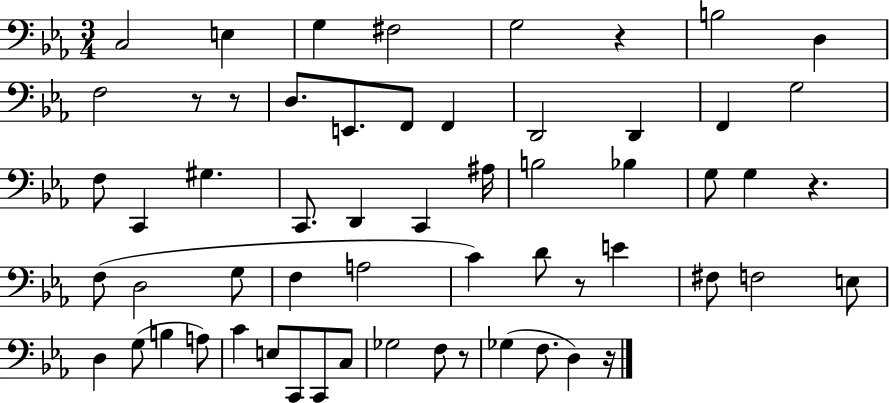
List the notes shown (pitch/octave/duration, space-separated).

C3/h E3/q G3/q F#3/h G3/h R/q B3/h D3/q F3/h R/e R/e D3/e. E2/e. F2/e F2/q D2/h D2/q F2/q G3/h F3/e C2/q G#3/q. C2/e. D2/q C2/q A#3/s B3/h Bb3/q G3/e G3/q R/q. F3/e D3/h G3/e F3/q A3/h C4/q D4/e R/e E4/q F#3/e F3/h E3/e D3/q G3/e B3/q A3/e C4/q E3/e C2/e C2/e C3/e Gb3/h F3/e R/e Gb3/q F3/e. D3/q R/s